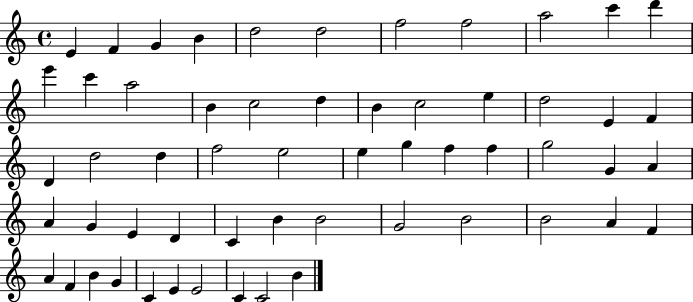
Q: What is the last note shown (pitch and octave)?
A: B4